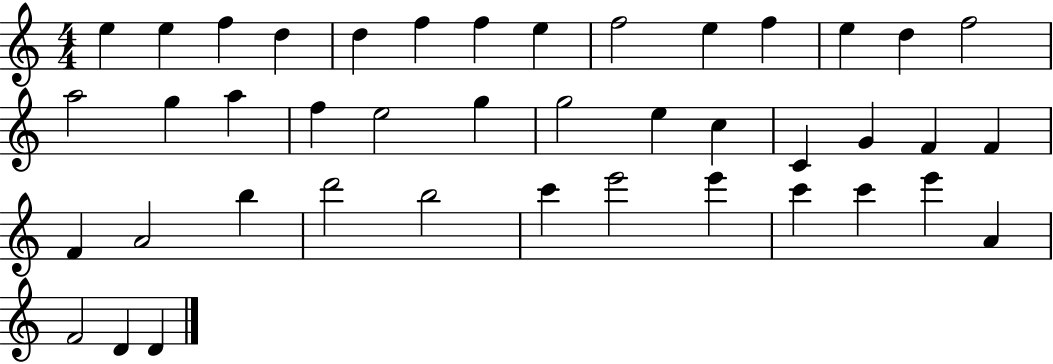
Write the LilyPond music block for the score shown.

{
  \clef treble
  \numericTimeSignature
  \time 4/4
  \key c \major
  e''4 e''4 f''4 d''4 | d''4 f''4 f''4 e''4 | f''2 e''4 f''4 | e''4 d''4 f''2 | \break a''2 g''4 a''4 | f''4 e''2 g''4 | g''2 e''4 c''4 | c'4 g'4 f'4 f'4 | \break f'4 a'2 b''4 | d'''2 b''2 | c'''4 e'''2 e'''4 | c'''4 c'''4 e'''4 a'4 | \break f'2 d'4 d'4 | \bar "|."
}